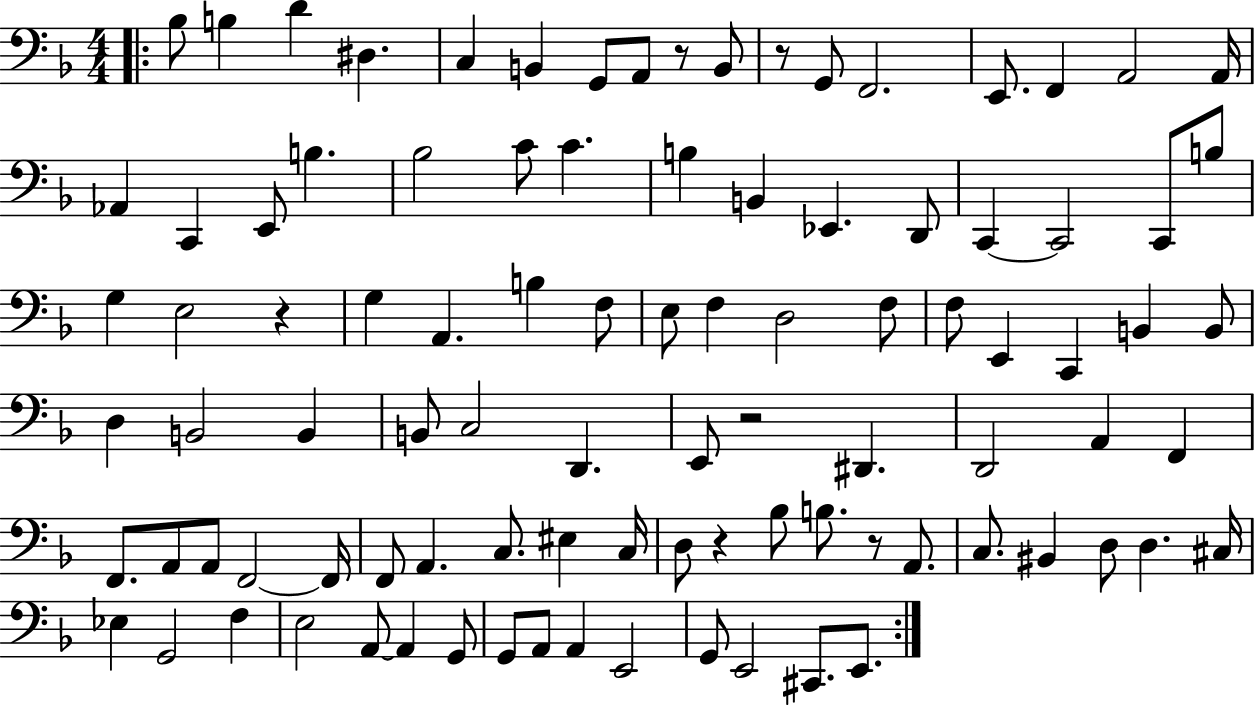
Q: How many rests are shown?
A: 6